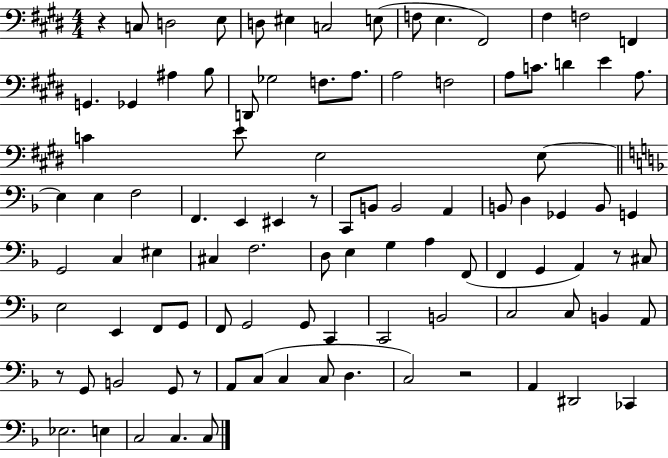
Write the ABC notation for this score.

X:1
T:
M:4/4
L:1/8
K:E clef=bass
z2 =C, =D,4 E, | =D, ^E,2 =C,4 (=E, | =F, E,3 ^F,,4) | F,2 =F,4 =F,,2 |
=G,,3 _G,,2 ^A,2 B, | =D,, _G,4 =F,3/2 A,3/2 | A,4 =F,4 | A, =C3/2 =D2 E2 A,3/2 |
=C2 E E,4 E,- ||
K:Dm clef=bass
E,2 E,2 F,4 | F,,3 E,,2 ^E,,2 z | C,, =B,, =B,,4 A,,2 | =B,, D,2 _G,,2 =B,, =G,,2 |
G,,4 C,2 ^E,2 | ^C,2 F,6 | D, E,2 G,2 A,2 (F,, | F,,2 G,,2 A,,2) z ^C, |
E,4 E,,2 F,, G,, | F,, G,,4 G,, C,,2 | C,,4 =B,,4 | C,4 C, =B,,2 A,, |
z G,, =B,,4 G,, z | A,, (C, C,2 C, D,3 | C,4) z4 | A,,2 ^D,,4 _C,,2 |
_E,6 =E,2 | C,4 C,3 C, |]